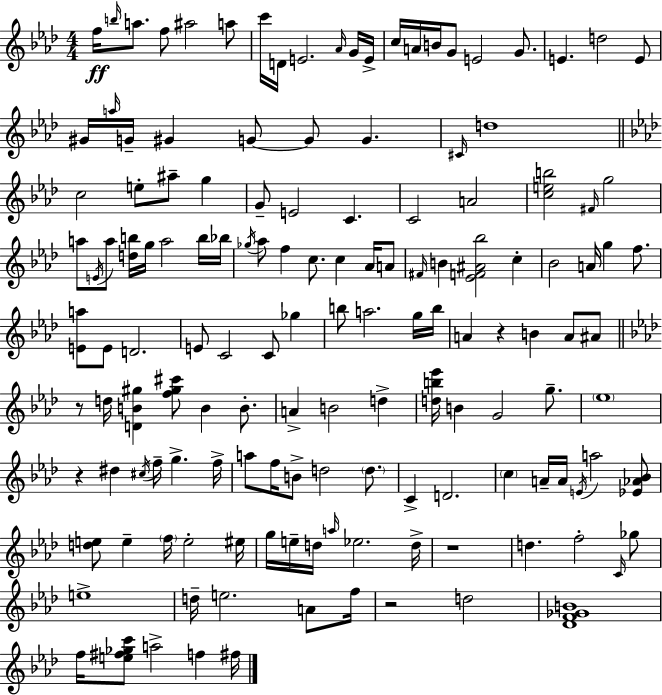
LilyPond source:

{
  \clef treble
  \numericTimeSignature
  \time 4/4
  \key f \minor
  f''16\ff \grace { b''16 } a''8. f''8 ais''2 a''8 | c'''16 d'16 e'2. \grace { aes'16 } g'16 e'16-> | c''16 a'16 b'16 g'8 e'2 g'8. | e'4. d''2 e'8 | \break gis'16 \grace { a''16 } g'16-- gis'4 g'8~ g'8 g'4. | \grace { cis'16 } d''1 | \bar "||" \break \key aes \major c''2 e''8-. ais''8-- g''4 | g'8-- e'2 c'4. | c'2 a'2 | <c'' e'' b''>2 \grace { fis'16 } g''2 | \break a''8 \acciaccatura { e'16 } a''8 <d'' b''>16 g''16 a''2 b''16 bes''16 | \acciaccatura { ges''16 } aes''8 f''4 c''8. c''4 aes'16 a'8 | \grace { fis'16 } b'4 <ees' f' ais' bes''>2 c''4-. | bes'2 a'16 g''4 f''8. | \break <e' a''>8 e'8 d'2. | e'8 c'2 c'8 ges''4 | b''8 a''2. g''16 b''16 | a'4 r4 b'4 a'8 ais'8 | \break \bar "||" \break \key aes \major r8 d''16 <d' b' gis''>4 <f'' gis'' cis'''>8 b'4 b'8.-. | a'4-> b'2 d''4-> | <d'' b'' ees'''>16 b'4 g'2 g''8.-- | \parenthesize ees''1 | \break r4 dis''4 \acciaccatura { cis''16 } f''16-- g''4.-> f''16-> | a''8 f''16 b'8-> d''2 \parenthesize d''8. | c'4-> d'2. | \parenthesize c''4 a'16-- a'16 \acciaccatura { e'16 } a''2 <ees' aes' bes'>8 | \break <d'' e''>8 e''4-- \parenthesize f''16 e''2-. eis''16 | g''16 e''16-- d''16 \grace { a''16 } ees''2. d''16-> | r1 | d''4. f''2-. \grace { c'16 } ges''8 | \break e''1-> | d''16-- e''2. a'8 f''16 | r2 d''2 | <des' f' ges' b'>1 | \break f''16 <e'' fis'' ges'' c'''>8 a''2-> f''4 fis''16 | \bar "|."
}